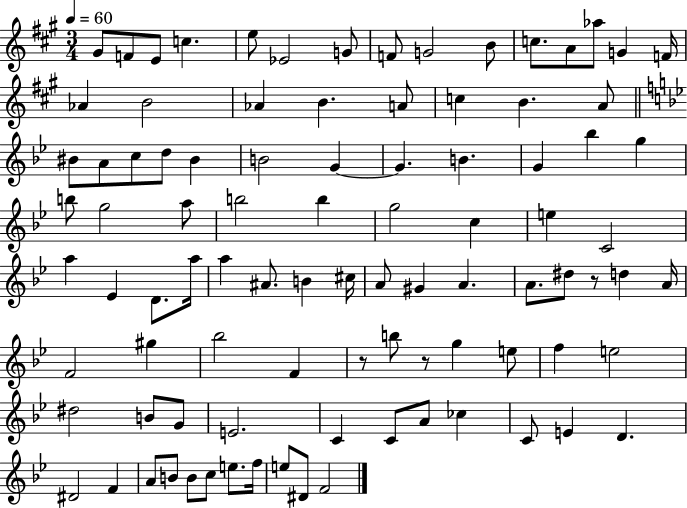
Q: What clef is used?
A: treble